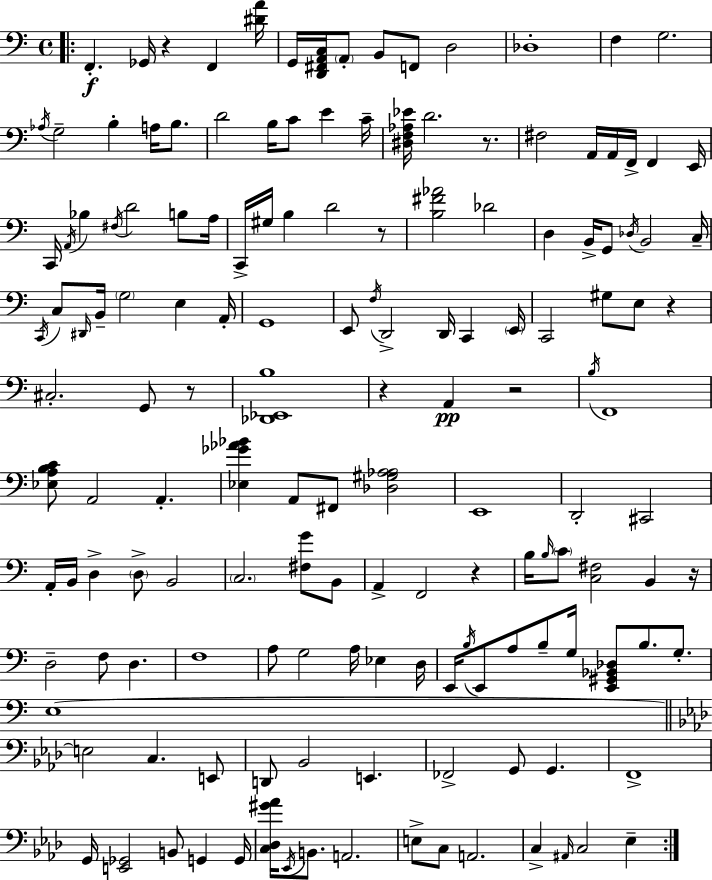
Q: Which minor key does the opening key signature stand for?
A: A minor